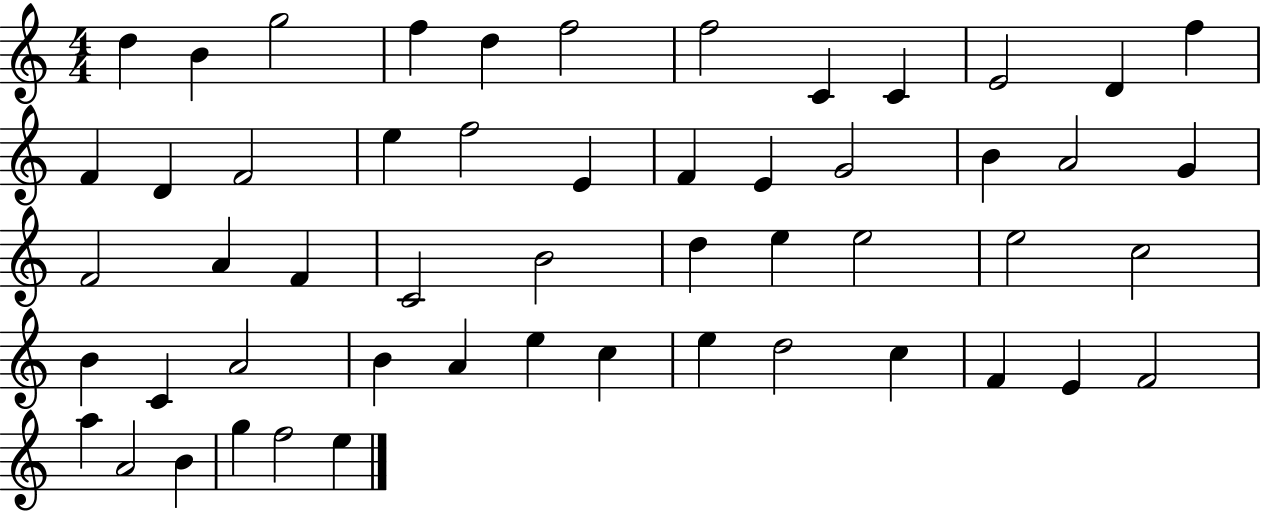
X:1
T:
M:4/4
L:1/8
K:C
d2 B2 g4 | f2 d2 f4 | f4 C2 C2 | E4 D2 f2 |
F2 D2 F4 | e2 f4 E2 | F2 E2 G4 | B2 A4 G2 |
F4 A2 F2 | C4 B4 | d2 e2 e4 | e4 c4 |
B2 C2 A4 | B2 A2 e2 c2 | e2 d4 c2 | F2 E2 F4 |
a2 A4 B2 | g2 f4 e2 |]